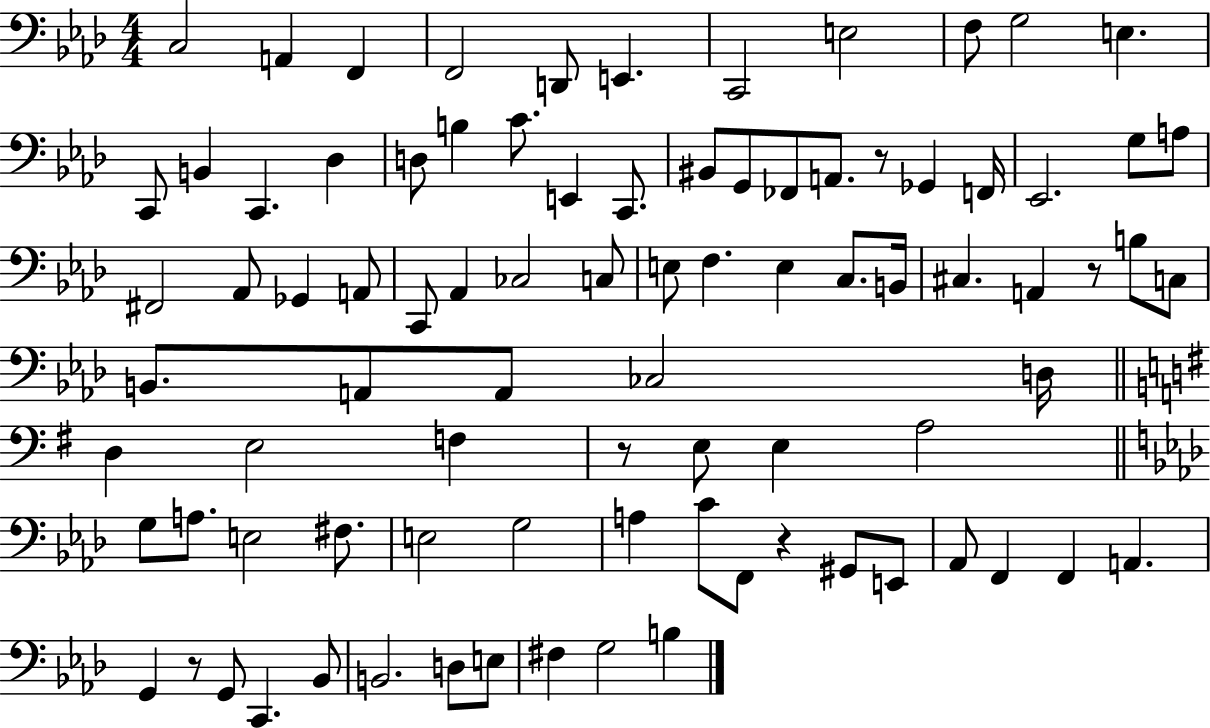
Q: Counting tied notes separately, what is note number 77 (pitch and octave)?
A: B2